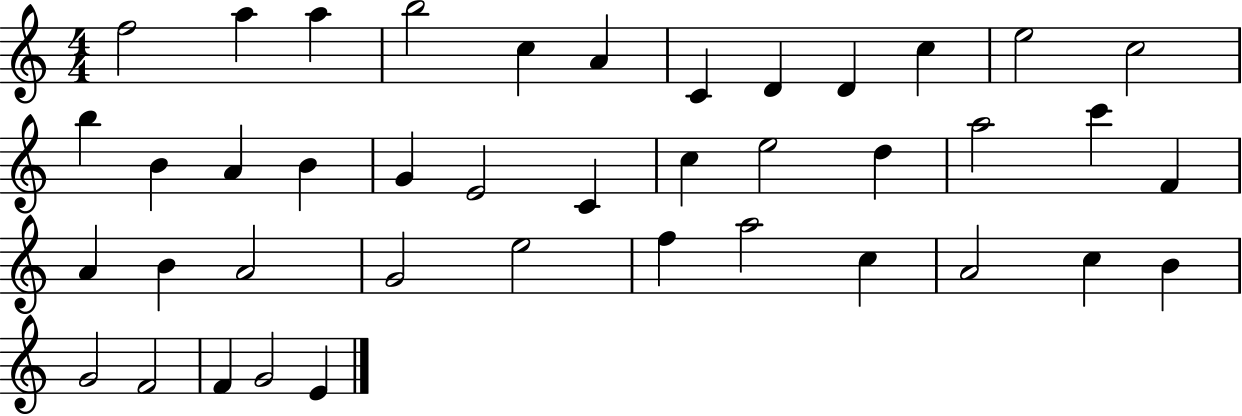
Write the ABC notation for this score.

X:1
T:
M:4/4
L:1/8
K:C
f4 a2 a2 | b4 c2 A2 | C2 D2 D2 c2 | e4 c4 |
b2 B2 A2 B2 | G2 E4 C2 | c2 e4 d2 | a4 c'2 F2 |
A2 B2 A4 | G4 e4 | f2 a4 c2 | A4 c2 B2 |
G4 F4 | F2 G4 E2 |]